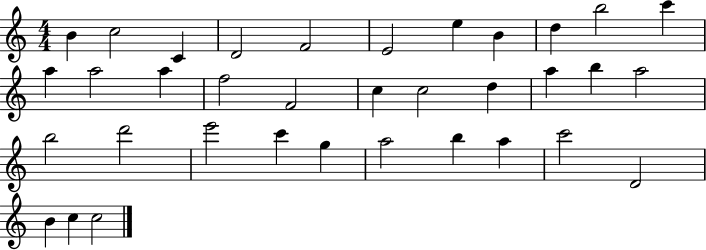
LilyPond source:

{
  \clef treble
  \numericTimeSignature
  \time 4/4
  \key c \major
  b'4 c''2 c'4 | d'2 f'2 | e'2 e''4 b'4 | d''4 b''2 c'''4 | \break a''4 a''2 a''4 | f''2 f'2 | c''4 c''2 d''4 | a''4 b''4 a''2 | \break b''2 d'''2 | e'''2 c'''4 g''4 | a''2 b''4 a''4 | c'''2 d'2 | \break b'4 c''4 c''2 | \bar "|."
}